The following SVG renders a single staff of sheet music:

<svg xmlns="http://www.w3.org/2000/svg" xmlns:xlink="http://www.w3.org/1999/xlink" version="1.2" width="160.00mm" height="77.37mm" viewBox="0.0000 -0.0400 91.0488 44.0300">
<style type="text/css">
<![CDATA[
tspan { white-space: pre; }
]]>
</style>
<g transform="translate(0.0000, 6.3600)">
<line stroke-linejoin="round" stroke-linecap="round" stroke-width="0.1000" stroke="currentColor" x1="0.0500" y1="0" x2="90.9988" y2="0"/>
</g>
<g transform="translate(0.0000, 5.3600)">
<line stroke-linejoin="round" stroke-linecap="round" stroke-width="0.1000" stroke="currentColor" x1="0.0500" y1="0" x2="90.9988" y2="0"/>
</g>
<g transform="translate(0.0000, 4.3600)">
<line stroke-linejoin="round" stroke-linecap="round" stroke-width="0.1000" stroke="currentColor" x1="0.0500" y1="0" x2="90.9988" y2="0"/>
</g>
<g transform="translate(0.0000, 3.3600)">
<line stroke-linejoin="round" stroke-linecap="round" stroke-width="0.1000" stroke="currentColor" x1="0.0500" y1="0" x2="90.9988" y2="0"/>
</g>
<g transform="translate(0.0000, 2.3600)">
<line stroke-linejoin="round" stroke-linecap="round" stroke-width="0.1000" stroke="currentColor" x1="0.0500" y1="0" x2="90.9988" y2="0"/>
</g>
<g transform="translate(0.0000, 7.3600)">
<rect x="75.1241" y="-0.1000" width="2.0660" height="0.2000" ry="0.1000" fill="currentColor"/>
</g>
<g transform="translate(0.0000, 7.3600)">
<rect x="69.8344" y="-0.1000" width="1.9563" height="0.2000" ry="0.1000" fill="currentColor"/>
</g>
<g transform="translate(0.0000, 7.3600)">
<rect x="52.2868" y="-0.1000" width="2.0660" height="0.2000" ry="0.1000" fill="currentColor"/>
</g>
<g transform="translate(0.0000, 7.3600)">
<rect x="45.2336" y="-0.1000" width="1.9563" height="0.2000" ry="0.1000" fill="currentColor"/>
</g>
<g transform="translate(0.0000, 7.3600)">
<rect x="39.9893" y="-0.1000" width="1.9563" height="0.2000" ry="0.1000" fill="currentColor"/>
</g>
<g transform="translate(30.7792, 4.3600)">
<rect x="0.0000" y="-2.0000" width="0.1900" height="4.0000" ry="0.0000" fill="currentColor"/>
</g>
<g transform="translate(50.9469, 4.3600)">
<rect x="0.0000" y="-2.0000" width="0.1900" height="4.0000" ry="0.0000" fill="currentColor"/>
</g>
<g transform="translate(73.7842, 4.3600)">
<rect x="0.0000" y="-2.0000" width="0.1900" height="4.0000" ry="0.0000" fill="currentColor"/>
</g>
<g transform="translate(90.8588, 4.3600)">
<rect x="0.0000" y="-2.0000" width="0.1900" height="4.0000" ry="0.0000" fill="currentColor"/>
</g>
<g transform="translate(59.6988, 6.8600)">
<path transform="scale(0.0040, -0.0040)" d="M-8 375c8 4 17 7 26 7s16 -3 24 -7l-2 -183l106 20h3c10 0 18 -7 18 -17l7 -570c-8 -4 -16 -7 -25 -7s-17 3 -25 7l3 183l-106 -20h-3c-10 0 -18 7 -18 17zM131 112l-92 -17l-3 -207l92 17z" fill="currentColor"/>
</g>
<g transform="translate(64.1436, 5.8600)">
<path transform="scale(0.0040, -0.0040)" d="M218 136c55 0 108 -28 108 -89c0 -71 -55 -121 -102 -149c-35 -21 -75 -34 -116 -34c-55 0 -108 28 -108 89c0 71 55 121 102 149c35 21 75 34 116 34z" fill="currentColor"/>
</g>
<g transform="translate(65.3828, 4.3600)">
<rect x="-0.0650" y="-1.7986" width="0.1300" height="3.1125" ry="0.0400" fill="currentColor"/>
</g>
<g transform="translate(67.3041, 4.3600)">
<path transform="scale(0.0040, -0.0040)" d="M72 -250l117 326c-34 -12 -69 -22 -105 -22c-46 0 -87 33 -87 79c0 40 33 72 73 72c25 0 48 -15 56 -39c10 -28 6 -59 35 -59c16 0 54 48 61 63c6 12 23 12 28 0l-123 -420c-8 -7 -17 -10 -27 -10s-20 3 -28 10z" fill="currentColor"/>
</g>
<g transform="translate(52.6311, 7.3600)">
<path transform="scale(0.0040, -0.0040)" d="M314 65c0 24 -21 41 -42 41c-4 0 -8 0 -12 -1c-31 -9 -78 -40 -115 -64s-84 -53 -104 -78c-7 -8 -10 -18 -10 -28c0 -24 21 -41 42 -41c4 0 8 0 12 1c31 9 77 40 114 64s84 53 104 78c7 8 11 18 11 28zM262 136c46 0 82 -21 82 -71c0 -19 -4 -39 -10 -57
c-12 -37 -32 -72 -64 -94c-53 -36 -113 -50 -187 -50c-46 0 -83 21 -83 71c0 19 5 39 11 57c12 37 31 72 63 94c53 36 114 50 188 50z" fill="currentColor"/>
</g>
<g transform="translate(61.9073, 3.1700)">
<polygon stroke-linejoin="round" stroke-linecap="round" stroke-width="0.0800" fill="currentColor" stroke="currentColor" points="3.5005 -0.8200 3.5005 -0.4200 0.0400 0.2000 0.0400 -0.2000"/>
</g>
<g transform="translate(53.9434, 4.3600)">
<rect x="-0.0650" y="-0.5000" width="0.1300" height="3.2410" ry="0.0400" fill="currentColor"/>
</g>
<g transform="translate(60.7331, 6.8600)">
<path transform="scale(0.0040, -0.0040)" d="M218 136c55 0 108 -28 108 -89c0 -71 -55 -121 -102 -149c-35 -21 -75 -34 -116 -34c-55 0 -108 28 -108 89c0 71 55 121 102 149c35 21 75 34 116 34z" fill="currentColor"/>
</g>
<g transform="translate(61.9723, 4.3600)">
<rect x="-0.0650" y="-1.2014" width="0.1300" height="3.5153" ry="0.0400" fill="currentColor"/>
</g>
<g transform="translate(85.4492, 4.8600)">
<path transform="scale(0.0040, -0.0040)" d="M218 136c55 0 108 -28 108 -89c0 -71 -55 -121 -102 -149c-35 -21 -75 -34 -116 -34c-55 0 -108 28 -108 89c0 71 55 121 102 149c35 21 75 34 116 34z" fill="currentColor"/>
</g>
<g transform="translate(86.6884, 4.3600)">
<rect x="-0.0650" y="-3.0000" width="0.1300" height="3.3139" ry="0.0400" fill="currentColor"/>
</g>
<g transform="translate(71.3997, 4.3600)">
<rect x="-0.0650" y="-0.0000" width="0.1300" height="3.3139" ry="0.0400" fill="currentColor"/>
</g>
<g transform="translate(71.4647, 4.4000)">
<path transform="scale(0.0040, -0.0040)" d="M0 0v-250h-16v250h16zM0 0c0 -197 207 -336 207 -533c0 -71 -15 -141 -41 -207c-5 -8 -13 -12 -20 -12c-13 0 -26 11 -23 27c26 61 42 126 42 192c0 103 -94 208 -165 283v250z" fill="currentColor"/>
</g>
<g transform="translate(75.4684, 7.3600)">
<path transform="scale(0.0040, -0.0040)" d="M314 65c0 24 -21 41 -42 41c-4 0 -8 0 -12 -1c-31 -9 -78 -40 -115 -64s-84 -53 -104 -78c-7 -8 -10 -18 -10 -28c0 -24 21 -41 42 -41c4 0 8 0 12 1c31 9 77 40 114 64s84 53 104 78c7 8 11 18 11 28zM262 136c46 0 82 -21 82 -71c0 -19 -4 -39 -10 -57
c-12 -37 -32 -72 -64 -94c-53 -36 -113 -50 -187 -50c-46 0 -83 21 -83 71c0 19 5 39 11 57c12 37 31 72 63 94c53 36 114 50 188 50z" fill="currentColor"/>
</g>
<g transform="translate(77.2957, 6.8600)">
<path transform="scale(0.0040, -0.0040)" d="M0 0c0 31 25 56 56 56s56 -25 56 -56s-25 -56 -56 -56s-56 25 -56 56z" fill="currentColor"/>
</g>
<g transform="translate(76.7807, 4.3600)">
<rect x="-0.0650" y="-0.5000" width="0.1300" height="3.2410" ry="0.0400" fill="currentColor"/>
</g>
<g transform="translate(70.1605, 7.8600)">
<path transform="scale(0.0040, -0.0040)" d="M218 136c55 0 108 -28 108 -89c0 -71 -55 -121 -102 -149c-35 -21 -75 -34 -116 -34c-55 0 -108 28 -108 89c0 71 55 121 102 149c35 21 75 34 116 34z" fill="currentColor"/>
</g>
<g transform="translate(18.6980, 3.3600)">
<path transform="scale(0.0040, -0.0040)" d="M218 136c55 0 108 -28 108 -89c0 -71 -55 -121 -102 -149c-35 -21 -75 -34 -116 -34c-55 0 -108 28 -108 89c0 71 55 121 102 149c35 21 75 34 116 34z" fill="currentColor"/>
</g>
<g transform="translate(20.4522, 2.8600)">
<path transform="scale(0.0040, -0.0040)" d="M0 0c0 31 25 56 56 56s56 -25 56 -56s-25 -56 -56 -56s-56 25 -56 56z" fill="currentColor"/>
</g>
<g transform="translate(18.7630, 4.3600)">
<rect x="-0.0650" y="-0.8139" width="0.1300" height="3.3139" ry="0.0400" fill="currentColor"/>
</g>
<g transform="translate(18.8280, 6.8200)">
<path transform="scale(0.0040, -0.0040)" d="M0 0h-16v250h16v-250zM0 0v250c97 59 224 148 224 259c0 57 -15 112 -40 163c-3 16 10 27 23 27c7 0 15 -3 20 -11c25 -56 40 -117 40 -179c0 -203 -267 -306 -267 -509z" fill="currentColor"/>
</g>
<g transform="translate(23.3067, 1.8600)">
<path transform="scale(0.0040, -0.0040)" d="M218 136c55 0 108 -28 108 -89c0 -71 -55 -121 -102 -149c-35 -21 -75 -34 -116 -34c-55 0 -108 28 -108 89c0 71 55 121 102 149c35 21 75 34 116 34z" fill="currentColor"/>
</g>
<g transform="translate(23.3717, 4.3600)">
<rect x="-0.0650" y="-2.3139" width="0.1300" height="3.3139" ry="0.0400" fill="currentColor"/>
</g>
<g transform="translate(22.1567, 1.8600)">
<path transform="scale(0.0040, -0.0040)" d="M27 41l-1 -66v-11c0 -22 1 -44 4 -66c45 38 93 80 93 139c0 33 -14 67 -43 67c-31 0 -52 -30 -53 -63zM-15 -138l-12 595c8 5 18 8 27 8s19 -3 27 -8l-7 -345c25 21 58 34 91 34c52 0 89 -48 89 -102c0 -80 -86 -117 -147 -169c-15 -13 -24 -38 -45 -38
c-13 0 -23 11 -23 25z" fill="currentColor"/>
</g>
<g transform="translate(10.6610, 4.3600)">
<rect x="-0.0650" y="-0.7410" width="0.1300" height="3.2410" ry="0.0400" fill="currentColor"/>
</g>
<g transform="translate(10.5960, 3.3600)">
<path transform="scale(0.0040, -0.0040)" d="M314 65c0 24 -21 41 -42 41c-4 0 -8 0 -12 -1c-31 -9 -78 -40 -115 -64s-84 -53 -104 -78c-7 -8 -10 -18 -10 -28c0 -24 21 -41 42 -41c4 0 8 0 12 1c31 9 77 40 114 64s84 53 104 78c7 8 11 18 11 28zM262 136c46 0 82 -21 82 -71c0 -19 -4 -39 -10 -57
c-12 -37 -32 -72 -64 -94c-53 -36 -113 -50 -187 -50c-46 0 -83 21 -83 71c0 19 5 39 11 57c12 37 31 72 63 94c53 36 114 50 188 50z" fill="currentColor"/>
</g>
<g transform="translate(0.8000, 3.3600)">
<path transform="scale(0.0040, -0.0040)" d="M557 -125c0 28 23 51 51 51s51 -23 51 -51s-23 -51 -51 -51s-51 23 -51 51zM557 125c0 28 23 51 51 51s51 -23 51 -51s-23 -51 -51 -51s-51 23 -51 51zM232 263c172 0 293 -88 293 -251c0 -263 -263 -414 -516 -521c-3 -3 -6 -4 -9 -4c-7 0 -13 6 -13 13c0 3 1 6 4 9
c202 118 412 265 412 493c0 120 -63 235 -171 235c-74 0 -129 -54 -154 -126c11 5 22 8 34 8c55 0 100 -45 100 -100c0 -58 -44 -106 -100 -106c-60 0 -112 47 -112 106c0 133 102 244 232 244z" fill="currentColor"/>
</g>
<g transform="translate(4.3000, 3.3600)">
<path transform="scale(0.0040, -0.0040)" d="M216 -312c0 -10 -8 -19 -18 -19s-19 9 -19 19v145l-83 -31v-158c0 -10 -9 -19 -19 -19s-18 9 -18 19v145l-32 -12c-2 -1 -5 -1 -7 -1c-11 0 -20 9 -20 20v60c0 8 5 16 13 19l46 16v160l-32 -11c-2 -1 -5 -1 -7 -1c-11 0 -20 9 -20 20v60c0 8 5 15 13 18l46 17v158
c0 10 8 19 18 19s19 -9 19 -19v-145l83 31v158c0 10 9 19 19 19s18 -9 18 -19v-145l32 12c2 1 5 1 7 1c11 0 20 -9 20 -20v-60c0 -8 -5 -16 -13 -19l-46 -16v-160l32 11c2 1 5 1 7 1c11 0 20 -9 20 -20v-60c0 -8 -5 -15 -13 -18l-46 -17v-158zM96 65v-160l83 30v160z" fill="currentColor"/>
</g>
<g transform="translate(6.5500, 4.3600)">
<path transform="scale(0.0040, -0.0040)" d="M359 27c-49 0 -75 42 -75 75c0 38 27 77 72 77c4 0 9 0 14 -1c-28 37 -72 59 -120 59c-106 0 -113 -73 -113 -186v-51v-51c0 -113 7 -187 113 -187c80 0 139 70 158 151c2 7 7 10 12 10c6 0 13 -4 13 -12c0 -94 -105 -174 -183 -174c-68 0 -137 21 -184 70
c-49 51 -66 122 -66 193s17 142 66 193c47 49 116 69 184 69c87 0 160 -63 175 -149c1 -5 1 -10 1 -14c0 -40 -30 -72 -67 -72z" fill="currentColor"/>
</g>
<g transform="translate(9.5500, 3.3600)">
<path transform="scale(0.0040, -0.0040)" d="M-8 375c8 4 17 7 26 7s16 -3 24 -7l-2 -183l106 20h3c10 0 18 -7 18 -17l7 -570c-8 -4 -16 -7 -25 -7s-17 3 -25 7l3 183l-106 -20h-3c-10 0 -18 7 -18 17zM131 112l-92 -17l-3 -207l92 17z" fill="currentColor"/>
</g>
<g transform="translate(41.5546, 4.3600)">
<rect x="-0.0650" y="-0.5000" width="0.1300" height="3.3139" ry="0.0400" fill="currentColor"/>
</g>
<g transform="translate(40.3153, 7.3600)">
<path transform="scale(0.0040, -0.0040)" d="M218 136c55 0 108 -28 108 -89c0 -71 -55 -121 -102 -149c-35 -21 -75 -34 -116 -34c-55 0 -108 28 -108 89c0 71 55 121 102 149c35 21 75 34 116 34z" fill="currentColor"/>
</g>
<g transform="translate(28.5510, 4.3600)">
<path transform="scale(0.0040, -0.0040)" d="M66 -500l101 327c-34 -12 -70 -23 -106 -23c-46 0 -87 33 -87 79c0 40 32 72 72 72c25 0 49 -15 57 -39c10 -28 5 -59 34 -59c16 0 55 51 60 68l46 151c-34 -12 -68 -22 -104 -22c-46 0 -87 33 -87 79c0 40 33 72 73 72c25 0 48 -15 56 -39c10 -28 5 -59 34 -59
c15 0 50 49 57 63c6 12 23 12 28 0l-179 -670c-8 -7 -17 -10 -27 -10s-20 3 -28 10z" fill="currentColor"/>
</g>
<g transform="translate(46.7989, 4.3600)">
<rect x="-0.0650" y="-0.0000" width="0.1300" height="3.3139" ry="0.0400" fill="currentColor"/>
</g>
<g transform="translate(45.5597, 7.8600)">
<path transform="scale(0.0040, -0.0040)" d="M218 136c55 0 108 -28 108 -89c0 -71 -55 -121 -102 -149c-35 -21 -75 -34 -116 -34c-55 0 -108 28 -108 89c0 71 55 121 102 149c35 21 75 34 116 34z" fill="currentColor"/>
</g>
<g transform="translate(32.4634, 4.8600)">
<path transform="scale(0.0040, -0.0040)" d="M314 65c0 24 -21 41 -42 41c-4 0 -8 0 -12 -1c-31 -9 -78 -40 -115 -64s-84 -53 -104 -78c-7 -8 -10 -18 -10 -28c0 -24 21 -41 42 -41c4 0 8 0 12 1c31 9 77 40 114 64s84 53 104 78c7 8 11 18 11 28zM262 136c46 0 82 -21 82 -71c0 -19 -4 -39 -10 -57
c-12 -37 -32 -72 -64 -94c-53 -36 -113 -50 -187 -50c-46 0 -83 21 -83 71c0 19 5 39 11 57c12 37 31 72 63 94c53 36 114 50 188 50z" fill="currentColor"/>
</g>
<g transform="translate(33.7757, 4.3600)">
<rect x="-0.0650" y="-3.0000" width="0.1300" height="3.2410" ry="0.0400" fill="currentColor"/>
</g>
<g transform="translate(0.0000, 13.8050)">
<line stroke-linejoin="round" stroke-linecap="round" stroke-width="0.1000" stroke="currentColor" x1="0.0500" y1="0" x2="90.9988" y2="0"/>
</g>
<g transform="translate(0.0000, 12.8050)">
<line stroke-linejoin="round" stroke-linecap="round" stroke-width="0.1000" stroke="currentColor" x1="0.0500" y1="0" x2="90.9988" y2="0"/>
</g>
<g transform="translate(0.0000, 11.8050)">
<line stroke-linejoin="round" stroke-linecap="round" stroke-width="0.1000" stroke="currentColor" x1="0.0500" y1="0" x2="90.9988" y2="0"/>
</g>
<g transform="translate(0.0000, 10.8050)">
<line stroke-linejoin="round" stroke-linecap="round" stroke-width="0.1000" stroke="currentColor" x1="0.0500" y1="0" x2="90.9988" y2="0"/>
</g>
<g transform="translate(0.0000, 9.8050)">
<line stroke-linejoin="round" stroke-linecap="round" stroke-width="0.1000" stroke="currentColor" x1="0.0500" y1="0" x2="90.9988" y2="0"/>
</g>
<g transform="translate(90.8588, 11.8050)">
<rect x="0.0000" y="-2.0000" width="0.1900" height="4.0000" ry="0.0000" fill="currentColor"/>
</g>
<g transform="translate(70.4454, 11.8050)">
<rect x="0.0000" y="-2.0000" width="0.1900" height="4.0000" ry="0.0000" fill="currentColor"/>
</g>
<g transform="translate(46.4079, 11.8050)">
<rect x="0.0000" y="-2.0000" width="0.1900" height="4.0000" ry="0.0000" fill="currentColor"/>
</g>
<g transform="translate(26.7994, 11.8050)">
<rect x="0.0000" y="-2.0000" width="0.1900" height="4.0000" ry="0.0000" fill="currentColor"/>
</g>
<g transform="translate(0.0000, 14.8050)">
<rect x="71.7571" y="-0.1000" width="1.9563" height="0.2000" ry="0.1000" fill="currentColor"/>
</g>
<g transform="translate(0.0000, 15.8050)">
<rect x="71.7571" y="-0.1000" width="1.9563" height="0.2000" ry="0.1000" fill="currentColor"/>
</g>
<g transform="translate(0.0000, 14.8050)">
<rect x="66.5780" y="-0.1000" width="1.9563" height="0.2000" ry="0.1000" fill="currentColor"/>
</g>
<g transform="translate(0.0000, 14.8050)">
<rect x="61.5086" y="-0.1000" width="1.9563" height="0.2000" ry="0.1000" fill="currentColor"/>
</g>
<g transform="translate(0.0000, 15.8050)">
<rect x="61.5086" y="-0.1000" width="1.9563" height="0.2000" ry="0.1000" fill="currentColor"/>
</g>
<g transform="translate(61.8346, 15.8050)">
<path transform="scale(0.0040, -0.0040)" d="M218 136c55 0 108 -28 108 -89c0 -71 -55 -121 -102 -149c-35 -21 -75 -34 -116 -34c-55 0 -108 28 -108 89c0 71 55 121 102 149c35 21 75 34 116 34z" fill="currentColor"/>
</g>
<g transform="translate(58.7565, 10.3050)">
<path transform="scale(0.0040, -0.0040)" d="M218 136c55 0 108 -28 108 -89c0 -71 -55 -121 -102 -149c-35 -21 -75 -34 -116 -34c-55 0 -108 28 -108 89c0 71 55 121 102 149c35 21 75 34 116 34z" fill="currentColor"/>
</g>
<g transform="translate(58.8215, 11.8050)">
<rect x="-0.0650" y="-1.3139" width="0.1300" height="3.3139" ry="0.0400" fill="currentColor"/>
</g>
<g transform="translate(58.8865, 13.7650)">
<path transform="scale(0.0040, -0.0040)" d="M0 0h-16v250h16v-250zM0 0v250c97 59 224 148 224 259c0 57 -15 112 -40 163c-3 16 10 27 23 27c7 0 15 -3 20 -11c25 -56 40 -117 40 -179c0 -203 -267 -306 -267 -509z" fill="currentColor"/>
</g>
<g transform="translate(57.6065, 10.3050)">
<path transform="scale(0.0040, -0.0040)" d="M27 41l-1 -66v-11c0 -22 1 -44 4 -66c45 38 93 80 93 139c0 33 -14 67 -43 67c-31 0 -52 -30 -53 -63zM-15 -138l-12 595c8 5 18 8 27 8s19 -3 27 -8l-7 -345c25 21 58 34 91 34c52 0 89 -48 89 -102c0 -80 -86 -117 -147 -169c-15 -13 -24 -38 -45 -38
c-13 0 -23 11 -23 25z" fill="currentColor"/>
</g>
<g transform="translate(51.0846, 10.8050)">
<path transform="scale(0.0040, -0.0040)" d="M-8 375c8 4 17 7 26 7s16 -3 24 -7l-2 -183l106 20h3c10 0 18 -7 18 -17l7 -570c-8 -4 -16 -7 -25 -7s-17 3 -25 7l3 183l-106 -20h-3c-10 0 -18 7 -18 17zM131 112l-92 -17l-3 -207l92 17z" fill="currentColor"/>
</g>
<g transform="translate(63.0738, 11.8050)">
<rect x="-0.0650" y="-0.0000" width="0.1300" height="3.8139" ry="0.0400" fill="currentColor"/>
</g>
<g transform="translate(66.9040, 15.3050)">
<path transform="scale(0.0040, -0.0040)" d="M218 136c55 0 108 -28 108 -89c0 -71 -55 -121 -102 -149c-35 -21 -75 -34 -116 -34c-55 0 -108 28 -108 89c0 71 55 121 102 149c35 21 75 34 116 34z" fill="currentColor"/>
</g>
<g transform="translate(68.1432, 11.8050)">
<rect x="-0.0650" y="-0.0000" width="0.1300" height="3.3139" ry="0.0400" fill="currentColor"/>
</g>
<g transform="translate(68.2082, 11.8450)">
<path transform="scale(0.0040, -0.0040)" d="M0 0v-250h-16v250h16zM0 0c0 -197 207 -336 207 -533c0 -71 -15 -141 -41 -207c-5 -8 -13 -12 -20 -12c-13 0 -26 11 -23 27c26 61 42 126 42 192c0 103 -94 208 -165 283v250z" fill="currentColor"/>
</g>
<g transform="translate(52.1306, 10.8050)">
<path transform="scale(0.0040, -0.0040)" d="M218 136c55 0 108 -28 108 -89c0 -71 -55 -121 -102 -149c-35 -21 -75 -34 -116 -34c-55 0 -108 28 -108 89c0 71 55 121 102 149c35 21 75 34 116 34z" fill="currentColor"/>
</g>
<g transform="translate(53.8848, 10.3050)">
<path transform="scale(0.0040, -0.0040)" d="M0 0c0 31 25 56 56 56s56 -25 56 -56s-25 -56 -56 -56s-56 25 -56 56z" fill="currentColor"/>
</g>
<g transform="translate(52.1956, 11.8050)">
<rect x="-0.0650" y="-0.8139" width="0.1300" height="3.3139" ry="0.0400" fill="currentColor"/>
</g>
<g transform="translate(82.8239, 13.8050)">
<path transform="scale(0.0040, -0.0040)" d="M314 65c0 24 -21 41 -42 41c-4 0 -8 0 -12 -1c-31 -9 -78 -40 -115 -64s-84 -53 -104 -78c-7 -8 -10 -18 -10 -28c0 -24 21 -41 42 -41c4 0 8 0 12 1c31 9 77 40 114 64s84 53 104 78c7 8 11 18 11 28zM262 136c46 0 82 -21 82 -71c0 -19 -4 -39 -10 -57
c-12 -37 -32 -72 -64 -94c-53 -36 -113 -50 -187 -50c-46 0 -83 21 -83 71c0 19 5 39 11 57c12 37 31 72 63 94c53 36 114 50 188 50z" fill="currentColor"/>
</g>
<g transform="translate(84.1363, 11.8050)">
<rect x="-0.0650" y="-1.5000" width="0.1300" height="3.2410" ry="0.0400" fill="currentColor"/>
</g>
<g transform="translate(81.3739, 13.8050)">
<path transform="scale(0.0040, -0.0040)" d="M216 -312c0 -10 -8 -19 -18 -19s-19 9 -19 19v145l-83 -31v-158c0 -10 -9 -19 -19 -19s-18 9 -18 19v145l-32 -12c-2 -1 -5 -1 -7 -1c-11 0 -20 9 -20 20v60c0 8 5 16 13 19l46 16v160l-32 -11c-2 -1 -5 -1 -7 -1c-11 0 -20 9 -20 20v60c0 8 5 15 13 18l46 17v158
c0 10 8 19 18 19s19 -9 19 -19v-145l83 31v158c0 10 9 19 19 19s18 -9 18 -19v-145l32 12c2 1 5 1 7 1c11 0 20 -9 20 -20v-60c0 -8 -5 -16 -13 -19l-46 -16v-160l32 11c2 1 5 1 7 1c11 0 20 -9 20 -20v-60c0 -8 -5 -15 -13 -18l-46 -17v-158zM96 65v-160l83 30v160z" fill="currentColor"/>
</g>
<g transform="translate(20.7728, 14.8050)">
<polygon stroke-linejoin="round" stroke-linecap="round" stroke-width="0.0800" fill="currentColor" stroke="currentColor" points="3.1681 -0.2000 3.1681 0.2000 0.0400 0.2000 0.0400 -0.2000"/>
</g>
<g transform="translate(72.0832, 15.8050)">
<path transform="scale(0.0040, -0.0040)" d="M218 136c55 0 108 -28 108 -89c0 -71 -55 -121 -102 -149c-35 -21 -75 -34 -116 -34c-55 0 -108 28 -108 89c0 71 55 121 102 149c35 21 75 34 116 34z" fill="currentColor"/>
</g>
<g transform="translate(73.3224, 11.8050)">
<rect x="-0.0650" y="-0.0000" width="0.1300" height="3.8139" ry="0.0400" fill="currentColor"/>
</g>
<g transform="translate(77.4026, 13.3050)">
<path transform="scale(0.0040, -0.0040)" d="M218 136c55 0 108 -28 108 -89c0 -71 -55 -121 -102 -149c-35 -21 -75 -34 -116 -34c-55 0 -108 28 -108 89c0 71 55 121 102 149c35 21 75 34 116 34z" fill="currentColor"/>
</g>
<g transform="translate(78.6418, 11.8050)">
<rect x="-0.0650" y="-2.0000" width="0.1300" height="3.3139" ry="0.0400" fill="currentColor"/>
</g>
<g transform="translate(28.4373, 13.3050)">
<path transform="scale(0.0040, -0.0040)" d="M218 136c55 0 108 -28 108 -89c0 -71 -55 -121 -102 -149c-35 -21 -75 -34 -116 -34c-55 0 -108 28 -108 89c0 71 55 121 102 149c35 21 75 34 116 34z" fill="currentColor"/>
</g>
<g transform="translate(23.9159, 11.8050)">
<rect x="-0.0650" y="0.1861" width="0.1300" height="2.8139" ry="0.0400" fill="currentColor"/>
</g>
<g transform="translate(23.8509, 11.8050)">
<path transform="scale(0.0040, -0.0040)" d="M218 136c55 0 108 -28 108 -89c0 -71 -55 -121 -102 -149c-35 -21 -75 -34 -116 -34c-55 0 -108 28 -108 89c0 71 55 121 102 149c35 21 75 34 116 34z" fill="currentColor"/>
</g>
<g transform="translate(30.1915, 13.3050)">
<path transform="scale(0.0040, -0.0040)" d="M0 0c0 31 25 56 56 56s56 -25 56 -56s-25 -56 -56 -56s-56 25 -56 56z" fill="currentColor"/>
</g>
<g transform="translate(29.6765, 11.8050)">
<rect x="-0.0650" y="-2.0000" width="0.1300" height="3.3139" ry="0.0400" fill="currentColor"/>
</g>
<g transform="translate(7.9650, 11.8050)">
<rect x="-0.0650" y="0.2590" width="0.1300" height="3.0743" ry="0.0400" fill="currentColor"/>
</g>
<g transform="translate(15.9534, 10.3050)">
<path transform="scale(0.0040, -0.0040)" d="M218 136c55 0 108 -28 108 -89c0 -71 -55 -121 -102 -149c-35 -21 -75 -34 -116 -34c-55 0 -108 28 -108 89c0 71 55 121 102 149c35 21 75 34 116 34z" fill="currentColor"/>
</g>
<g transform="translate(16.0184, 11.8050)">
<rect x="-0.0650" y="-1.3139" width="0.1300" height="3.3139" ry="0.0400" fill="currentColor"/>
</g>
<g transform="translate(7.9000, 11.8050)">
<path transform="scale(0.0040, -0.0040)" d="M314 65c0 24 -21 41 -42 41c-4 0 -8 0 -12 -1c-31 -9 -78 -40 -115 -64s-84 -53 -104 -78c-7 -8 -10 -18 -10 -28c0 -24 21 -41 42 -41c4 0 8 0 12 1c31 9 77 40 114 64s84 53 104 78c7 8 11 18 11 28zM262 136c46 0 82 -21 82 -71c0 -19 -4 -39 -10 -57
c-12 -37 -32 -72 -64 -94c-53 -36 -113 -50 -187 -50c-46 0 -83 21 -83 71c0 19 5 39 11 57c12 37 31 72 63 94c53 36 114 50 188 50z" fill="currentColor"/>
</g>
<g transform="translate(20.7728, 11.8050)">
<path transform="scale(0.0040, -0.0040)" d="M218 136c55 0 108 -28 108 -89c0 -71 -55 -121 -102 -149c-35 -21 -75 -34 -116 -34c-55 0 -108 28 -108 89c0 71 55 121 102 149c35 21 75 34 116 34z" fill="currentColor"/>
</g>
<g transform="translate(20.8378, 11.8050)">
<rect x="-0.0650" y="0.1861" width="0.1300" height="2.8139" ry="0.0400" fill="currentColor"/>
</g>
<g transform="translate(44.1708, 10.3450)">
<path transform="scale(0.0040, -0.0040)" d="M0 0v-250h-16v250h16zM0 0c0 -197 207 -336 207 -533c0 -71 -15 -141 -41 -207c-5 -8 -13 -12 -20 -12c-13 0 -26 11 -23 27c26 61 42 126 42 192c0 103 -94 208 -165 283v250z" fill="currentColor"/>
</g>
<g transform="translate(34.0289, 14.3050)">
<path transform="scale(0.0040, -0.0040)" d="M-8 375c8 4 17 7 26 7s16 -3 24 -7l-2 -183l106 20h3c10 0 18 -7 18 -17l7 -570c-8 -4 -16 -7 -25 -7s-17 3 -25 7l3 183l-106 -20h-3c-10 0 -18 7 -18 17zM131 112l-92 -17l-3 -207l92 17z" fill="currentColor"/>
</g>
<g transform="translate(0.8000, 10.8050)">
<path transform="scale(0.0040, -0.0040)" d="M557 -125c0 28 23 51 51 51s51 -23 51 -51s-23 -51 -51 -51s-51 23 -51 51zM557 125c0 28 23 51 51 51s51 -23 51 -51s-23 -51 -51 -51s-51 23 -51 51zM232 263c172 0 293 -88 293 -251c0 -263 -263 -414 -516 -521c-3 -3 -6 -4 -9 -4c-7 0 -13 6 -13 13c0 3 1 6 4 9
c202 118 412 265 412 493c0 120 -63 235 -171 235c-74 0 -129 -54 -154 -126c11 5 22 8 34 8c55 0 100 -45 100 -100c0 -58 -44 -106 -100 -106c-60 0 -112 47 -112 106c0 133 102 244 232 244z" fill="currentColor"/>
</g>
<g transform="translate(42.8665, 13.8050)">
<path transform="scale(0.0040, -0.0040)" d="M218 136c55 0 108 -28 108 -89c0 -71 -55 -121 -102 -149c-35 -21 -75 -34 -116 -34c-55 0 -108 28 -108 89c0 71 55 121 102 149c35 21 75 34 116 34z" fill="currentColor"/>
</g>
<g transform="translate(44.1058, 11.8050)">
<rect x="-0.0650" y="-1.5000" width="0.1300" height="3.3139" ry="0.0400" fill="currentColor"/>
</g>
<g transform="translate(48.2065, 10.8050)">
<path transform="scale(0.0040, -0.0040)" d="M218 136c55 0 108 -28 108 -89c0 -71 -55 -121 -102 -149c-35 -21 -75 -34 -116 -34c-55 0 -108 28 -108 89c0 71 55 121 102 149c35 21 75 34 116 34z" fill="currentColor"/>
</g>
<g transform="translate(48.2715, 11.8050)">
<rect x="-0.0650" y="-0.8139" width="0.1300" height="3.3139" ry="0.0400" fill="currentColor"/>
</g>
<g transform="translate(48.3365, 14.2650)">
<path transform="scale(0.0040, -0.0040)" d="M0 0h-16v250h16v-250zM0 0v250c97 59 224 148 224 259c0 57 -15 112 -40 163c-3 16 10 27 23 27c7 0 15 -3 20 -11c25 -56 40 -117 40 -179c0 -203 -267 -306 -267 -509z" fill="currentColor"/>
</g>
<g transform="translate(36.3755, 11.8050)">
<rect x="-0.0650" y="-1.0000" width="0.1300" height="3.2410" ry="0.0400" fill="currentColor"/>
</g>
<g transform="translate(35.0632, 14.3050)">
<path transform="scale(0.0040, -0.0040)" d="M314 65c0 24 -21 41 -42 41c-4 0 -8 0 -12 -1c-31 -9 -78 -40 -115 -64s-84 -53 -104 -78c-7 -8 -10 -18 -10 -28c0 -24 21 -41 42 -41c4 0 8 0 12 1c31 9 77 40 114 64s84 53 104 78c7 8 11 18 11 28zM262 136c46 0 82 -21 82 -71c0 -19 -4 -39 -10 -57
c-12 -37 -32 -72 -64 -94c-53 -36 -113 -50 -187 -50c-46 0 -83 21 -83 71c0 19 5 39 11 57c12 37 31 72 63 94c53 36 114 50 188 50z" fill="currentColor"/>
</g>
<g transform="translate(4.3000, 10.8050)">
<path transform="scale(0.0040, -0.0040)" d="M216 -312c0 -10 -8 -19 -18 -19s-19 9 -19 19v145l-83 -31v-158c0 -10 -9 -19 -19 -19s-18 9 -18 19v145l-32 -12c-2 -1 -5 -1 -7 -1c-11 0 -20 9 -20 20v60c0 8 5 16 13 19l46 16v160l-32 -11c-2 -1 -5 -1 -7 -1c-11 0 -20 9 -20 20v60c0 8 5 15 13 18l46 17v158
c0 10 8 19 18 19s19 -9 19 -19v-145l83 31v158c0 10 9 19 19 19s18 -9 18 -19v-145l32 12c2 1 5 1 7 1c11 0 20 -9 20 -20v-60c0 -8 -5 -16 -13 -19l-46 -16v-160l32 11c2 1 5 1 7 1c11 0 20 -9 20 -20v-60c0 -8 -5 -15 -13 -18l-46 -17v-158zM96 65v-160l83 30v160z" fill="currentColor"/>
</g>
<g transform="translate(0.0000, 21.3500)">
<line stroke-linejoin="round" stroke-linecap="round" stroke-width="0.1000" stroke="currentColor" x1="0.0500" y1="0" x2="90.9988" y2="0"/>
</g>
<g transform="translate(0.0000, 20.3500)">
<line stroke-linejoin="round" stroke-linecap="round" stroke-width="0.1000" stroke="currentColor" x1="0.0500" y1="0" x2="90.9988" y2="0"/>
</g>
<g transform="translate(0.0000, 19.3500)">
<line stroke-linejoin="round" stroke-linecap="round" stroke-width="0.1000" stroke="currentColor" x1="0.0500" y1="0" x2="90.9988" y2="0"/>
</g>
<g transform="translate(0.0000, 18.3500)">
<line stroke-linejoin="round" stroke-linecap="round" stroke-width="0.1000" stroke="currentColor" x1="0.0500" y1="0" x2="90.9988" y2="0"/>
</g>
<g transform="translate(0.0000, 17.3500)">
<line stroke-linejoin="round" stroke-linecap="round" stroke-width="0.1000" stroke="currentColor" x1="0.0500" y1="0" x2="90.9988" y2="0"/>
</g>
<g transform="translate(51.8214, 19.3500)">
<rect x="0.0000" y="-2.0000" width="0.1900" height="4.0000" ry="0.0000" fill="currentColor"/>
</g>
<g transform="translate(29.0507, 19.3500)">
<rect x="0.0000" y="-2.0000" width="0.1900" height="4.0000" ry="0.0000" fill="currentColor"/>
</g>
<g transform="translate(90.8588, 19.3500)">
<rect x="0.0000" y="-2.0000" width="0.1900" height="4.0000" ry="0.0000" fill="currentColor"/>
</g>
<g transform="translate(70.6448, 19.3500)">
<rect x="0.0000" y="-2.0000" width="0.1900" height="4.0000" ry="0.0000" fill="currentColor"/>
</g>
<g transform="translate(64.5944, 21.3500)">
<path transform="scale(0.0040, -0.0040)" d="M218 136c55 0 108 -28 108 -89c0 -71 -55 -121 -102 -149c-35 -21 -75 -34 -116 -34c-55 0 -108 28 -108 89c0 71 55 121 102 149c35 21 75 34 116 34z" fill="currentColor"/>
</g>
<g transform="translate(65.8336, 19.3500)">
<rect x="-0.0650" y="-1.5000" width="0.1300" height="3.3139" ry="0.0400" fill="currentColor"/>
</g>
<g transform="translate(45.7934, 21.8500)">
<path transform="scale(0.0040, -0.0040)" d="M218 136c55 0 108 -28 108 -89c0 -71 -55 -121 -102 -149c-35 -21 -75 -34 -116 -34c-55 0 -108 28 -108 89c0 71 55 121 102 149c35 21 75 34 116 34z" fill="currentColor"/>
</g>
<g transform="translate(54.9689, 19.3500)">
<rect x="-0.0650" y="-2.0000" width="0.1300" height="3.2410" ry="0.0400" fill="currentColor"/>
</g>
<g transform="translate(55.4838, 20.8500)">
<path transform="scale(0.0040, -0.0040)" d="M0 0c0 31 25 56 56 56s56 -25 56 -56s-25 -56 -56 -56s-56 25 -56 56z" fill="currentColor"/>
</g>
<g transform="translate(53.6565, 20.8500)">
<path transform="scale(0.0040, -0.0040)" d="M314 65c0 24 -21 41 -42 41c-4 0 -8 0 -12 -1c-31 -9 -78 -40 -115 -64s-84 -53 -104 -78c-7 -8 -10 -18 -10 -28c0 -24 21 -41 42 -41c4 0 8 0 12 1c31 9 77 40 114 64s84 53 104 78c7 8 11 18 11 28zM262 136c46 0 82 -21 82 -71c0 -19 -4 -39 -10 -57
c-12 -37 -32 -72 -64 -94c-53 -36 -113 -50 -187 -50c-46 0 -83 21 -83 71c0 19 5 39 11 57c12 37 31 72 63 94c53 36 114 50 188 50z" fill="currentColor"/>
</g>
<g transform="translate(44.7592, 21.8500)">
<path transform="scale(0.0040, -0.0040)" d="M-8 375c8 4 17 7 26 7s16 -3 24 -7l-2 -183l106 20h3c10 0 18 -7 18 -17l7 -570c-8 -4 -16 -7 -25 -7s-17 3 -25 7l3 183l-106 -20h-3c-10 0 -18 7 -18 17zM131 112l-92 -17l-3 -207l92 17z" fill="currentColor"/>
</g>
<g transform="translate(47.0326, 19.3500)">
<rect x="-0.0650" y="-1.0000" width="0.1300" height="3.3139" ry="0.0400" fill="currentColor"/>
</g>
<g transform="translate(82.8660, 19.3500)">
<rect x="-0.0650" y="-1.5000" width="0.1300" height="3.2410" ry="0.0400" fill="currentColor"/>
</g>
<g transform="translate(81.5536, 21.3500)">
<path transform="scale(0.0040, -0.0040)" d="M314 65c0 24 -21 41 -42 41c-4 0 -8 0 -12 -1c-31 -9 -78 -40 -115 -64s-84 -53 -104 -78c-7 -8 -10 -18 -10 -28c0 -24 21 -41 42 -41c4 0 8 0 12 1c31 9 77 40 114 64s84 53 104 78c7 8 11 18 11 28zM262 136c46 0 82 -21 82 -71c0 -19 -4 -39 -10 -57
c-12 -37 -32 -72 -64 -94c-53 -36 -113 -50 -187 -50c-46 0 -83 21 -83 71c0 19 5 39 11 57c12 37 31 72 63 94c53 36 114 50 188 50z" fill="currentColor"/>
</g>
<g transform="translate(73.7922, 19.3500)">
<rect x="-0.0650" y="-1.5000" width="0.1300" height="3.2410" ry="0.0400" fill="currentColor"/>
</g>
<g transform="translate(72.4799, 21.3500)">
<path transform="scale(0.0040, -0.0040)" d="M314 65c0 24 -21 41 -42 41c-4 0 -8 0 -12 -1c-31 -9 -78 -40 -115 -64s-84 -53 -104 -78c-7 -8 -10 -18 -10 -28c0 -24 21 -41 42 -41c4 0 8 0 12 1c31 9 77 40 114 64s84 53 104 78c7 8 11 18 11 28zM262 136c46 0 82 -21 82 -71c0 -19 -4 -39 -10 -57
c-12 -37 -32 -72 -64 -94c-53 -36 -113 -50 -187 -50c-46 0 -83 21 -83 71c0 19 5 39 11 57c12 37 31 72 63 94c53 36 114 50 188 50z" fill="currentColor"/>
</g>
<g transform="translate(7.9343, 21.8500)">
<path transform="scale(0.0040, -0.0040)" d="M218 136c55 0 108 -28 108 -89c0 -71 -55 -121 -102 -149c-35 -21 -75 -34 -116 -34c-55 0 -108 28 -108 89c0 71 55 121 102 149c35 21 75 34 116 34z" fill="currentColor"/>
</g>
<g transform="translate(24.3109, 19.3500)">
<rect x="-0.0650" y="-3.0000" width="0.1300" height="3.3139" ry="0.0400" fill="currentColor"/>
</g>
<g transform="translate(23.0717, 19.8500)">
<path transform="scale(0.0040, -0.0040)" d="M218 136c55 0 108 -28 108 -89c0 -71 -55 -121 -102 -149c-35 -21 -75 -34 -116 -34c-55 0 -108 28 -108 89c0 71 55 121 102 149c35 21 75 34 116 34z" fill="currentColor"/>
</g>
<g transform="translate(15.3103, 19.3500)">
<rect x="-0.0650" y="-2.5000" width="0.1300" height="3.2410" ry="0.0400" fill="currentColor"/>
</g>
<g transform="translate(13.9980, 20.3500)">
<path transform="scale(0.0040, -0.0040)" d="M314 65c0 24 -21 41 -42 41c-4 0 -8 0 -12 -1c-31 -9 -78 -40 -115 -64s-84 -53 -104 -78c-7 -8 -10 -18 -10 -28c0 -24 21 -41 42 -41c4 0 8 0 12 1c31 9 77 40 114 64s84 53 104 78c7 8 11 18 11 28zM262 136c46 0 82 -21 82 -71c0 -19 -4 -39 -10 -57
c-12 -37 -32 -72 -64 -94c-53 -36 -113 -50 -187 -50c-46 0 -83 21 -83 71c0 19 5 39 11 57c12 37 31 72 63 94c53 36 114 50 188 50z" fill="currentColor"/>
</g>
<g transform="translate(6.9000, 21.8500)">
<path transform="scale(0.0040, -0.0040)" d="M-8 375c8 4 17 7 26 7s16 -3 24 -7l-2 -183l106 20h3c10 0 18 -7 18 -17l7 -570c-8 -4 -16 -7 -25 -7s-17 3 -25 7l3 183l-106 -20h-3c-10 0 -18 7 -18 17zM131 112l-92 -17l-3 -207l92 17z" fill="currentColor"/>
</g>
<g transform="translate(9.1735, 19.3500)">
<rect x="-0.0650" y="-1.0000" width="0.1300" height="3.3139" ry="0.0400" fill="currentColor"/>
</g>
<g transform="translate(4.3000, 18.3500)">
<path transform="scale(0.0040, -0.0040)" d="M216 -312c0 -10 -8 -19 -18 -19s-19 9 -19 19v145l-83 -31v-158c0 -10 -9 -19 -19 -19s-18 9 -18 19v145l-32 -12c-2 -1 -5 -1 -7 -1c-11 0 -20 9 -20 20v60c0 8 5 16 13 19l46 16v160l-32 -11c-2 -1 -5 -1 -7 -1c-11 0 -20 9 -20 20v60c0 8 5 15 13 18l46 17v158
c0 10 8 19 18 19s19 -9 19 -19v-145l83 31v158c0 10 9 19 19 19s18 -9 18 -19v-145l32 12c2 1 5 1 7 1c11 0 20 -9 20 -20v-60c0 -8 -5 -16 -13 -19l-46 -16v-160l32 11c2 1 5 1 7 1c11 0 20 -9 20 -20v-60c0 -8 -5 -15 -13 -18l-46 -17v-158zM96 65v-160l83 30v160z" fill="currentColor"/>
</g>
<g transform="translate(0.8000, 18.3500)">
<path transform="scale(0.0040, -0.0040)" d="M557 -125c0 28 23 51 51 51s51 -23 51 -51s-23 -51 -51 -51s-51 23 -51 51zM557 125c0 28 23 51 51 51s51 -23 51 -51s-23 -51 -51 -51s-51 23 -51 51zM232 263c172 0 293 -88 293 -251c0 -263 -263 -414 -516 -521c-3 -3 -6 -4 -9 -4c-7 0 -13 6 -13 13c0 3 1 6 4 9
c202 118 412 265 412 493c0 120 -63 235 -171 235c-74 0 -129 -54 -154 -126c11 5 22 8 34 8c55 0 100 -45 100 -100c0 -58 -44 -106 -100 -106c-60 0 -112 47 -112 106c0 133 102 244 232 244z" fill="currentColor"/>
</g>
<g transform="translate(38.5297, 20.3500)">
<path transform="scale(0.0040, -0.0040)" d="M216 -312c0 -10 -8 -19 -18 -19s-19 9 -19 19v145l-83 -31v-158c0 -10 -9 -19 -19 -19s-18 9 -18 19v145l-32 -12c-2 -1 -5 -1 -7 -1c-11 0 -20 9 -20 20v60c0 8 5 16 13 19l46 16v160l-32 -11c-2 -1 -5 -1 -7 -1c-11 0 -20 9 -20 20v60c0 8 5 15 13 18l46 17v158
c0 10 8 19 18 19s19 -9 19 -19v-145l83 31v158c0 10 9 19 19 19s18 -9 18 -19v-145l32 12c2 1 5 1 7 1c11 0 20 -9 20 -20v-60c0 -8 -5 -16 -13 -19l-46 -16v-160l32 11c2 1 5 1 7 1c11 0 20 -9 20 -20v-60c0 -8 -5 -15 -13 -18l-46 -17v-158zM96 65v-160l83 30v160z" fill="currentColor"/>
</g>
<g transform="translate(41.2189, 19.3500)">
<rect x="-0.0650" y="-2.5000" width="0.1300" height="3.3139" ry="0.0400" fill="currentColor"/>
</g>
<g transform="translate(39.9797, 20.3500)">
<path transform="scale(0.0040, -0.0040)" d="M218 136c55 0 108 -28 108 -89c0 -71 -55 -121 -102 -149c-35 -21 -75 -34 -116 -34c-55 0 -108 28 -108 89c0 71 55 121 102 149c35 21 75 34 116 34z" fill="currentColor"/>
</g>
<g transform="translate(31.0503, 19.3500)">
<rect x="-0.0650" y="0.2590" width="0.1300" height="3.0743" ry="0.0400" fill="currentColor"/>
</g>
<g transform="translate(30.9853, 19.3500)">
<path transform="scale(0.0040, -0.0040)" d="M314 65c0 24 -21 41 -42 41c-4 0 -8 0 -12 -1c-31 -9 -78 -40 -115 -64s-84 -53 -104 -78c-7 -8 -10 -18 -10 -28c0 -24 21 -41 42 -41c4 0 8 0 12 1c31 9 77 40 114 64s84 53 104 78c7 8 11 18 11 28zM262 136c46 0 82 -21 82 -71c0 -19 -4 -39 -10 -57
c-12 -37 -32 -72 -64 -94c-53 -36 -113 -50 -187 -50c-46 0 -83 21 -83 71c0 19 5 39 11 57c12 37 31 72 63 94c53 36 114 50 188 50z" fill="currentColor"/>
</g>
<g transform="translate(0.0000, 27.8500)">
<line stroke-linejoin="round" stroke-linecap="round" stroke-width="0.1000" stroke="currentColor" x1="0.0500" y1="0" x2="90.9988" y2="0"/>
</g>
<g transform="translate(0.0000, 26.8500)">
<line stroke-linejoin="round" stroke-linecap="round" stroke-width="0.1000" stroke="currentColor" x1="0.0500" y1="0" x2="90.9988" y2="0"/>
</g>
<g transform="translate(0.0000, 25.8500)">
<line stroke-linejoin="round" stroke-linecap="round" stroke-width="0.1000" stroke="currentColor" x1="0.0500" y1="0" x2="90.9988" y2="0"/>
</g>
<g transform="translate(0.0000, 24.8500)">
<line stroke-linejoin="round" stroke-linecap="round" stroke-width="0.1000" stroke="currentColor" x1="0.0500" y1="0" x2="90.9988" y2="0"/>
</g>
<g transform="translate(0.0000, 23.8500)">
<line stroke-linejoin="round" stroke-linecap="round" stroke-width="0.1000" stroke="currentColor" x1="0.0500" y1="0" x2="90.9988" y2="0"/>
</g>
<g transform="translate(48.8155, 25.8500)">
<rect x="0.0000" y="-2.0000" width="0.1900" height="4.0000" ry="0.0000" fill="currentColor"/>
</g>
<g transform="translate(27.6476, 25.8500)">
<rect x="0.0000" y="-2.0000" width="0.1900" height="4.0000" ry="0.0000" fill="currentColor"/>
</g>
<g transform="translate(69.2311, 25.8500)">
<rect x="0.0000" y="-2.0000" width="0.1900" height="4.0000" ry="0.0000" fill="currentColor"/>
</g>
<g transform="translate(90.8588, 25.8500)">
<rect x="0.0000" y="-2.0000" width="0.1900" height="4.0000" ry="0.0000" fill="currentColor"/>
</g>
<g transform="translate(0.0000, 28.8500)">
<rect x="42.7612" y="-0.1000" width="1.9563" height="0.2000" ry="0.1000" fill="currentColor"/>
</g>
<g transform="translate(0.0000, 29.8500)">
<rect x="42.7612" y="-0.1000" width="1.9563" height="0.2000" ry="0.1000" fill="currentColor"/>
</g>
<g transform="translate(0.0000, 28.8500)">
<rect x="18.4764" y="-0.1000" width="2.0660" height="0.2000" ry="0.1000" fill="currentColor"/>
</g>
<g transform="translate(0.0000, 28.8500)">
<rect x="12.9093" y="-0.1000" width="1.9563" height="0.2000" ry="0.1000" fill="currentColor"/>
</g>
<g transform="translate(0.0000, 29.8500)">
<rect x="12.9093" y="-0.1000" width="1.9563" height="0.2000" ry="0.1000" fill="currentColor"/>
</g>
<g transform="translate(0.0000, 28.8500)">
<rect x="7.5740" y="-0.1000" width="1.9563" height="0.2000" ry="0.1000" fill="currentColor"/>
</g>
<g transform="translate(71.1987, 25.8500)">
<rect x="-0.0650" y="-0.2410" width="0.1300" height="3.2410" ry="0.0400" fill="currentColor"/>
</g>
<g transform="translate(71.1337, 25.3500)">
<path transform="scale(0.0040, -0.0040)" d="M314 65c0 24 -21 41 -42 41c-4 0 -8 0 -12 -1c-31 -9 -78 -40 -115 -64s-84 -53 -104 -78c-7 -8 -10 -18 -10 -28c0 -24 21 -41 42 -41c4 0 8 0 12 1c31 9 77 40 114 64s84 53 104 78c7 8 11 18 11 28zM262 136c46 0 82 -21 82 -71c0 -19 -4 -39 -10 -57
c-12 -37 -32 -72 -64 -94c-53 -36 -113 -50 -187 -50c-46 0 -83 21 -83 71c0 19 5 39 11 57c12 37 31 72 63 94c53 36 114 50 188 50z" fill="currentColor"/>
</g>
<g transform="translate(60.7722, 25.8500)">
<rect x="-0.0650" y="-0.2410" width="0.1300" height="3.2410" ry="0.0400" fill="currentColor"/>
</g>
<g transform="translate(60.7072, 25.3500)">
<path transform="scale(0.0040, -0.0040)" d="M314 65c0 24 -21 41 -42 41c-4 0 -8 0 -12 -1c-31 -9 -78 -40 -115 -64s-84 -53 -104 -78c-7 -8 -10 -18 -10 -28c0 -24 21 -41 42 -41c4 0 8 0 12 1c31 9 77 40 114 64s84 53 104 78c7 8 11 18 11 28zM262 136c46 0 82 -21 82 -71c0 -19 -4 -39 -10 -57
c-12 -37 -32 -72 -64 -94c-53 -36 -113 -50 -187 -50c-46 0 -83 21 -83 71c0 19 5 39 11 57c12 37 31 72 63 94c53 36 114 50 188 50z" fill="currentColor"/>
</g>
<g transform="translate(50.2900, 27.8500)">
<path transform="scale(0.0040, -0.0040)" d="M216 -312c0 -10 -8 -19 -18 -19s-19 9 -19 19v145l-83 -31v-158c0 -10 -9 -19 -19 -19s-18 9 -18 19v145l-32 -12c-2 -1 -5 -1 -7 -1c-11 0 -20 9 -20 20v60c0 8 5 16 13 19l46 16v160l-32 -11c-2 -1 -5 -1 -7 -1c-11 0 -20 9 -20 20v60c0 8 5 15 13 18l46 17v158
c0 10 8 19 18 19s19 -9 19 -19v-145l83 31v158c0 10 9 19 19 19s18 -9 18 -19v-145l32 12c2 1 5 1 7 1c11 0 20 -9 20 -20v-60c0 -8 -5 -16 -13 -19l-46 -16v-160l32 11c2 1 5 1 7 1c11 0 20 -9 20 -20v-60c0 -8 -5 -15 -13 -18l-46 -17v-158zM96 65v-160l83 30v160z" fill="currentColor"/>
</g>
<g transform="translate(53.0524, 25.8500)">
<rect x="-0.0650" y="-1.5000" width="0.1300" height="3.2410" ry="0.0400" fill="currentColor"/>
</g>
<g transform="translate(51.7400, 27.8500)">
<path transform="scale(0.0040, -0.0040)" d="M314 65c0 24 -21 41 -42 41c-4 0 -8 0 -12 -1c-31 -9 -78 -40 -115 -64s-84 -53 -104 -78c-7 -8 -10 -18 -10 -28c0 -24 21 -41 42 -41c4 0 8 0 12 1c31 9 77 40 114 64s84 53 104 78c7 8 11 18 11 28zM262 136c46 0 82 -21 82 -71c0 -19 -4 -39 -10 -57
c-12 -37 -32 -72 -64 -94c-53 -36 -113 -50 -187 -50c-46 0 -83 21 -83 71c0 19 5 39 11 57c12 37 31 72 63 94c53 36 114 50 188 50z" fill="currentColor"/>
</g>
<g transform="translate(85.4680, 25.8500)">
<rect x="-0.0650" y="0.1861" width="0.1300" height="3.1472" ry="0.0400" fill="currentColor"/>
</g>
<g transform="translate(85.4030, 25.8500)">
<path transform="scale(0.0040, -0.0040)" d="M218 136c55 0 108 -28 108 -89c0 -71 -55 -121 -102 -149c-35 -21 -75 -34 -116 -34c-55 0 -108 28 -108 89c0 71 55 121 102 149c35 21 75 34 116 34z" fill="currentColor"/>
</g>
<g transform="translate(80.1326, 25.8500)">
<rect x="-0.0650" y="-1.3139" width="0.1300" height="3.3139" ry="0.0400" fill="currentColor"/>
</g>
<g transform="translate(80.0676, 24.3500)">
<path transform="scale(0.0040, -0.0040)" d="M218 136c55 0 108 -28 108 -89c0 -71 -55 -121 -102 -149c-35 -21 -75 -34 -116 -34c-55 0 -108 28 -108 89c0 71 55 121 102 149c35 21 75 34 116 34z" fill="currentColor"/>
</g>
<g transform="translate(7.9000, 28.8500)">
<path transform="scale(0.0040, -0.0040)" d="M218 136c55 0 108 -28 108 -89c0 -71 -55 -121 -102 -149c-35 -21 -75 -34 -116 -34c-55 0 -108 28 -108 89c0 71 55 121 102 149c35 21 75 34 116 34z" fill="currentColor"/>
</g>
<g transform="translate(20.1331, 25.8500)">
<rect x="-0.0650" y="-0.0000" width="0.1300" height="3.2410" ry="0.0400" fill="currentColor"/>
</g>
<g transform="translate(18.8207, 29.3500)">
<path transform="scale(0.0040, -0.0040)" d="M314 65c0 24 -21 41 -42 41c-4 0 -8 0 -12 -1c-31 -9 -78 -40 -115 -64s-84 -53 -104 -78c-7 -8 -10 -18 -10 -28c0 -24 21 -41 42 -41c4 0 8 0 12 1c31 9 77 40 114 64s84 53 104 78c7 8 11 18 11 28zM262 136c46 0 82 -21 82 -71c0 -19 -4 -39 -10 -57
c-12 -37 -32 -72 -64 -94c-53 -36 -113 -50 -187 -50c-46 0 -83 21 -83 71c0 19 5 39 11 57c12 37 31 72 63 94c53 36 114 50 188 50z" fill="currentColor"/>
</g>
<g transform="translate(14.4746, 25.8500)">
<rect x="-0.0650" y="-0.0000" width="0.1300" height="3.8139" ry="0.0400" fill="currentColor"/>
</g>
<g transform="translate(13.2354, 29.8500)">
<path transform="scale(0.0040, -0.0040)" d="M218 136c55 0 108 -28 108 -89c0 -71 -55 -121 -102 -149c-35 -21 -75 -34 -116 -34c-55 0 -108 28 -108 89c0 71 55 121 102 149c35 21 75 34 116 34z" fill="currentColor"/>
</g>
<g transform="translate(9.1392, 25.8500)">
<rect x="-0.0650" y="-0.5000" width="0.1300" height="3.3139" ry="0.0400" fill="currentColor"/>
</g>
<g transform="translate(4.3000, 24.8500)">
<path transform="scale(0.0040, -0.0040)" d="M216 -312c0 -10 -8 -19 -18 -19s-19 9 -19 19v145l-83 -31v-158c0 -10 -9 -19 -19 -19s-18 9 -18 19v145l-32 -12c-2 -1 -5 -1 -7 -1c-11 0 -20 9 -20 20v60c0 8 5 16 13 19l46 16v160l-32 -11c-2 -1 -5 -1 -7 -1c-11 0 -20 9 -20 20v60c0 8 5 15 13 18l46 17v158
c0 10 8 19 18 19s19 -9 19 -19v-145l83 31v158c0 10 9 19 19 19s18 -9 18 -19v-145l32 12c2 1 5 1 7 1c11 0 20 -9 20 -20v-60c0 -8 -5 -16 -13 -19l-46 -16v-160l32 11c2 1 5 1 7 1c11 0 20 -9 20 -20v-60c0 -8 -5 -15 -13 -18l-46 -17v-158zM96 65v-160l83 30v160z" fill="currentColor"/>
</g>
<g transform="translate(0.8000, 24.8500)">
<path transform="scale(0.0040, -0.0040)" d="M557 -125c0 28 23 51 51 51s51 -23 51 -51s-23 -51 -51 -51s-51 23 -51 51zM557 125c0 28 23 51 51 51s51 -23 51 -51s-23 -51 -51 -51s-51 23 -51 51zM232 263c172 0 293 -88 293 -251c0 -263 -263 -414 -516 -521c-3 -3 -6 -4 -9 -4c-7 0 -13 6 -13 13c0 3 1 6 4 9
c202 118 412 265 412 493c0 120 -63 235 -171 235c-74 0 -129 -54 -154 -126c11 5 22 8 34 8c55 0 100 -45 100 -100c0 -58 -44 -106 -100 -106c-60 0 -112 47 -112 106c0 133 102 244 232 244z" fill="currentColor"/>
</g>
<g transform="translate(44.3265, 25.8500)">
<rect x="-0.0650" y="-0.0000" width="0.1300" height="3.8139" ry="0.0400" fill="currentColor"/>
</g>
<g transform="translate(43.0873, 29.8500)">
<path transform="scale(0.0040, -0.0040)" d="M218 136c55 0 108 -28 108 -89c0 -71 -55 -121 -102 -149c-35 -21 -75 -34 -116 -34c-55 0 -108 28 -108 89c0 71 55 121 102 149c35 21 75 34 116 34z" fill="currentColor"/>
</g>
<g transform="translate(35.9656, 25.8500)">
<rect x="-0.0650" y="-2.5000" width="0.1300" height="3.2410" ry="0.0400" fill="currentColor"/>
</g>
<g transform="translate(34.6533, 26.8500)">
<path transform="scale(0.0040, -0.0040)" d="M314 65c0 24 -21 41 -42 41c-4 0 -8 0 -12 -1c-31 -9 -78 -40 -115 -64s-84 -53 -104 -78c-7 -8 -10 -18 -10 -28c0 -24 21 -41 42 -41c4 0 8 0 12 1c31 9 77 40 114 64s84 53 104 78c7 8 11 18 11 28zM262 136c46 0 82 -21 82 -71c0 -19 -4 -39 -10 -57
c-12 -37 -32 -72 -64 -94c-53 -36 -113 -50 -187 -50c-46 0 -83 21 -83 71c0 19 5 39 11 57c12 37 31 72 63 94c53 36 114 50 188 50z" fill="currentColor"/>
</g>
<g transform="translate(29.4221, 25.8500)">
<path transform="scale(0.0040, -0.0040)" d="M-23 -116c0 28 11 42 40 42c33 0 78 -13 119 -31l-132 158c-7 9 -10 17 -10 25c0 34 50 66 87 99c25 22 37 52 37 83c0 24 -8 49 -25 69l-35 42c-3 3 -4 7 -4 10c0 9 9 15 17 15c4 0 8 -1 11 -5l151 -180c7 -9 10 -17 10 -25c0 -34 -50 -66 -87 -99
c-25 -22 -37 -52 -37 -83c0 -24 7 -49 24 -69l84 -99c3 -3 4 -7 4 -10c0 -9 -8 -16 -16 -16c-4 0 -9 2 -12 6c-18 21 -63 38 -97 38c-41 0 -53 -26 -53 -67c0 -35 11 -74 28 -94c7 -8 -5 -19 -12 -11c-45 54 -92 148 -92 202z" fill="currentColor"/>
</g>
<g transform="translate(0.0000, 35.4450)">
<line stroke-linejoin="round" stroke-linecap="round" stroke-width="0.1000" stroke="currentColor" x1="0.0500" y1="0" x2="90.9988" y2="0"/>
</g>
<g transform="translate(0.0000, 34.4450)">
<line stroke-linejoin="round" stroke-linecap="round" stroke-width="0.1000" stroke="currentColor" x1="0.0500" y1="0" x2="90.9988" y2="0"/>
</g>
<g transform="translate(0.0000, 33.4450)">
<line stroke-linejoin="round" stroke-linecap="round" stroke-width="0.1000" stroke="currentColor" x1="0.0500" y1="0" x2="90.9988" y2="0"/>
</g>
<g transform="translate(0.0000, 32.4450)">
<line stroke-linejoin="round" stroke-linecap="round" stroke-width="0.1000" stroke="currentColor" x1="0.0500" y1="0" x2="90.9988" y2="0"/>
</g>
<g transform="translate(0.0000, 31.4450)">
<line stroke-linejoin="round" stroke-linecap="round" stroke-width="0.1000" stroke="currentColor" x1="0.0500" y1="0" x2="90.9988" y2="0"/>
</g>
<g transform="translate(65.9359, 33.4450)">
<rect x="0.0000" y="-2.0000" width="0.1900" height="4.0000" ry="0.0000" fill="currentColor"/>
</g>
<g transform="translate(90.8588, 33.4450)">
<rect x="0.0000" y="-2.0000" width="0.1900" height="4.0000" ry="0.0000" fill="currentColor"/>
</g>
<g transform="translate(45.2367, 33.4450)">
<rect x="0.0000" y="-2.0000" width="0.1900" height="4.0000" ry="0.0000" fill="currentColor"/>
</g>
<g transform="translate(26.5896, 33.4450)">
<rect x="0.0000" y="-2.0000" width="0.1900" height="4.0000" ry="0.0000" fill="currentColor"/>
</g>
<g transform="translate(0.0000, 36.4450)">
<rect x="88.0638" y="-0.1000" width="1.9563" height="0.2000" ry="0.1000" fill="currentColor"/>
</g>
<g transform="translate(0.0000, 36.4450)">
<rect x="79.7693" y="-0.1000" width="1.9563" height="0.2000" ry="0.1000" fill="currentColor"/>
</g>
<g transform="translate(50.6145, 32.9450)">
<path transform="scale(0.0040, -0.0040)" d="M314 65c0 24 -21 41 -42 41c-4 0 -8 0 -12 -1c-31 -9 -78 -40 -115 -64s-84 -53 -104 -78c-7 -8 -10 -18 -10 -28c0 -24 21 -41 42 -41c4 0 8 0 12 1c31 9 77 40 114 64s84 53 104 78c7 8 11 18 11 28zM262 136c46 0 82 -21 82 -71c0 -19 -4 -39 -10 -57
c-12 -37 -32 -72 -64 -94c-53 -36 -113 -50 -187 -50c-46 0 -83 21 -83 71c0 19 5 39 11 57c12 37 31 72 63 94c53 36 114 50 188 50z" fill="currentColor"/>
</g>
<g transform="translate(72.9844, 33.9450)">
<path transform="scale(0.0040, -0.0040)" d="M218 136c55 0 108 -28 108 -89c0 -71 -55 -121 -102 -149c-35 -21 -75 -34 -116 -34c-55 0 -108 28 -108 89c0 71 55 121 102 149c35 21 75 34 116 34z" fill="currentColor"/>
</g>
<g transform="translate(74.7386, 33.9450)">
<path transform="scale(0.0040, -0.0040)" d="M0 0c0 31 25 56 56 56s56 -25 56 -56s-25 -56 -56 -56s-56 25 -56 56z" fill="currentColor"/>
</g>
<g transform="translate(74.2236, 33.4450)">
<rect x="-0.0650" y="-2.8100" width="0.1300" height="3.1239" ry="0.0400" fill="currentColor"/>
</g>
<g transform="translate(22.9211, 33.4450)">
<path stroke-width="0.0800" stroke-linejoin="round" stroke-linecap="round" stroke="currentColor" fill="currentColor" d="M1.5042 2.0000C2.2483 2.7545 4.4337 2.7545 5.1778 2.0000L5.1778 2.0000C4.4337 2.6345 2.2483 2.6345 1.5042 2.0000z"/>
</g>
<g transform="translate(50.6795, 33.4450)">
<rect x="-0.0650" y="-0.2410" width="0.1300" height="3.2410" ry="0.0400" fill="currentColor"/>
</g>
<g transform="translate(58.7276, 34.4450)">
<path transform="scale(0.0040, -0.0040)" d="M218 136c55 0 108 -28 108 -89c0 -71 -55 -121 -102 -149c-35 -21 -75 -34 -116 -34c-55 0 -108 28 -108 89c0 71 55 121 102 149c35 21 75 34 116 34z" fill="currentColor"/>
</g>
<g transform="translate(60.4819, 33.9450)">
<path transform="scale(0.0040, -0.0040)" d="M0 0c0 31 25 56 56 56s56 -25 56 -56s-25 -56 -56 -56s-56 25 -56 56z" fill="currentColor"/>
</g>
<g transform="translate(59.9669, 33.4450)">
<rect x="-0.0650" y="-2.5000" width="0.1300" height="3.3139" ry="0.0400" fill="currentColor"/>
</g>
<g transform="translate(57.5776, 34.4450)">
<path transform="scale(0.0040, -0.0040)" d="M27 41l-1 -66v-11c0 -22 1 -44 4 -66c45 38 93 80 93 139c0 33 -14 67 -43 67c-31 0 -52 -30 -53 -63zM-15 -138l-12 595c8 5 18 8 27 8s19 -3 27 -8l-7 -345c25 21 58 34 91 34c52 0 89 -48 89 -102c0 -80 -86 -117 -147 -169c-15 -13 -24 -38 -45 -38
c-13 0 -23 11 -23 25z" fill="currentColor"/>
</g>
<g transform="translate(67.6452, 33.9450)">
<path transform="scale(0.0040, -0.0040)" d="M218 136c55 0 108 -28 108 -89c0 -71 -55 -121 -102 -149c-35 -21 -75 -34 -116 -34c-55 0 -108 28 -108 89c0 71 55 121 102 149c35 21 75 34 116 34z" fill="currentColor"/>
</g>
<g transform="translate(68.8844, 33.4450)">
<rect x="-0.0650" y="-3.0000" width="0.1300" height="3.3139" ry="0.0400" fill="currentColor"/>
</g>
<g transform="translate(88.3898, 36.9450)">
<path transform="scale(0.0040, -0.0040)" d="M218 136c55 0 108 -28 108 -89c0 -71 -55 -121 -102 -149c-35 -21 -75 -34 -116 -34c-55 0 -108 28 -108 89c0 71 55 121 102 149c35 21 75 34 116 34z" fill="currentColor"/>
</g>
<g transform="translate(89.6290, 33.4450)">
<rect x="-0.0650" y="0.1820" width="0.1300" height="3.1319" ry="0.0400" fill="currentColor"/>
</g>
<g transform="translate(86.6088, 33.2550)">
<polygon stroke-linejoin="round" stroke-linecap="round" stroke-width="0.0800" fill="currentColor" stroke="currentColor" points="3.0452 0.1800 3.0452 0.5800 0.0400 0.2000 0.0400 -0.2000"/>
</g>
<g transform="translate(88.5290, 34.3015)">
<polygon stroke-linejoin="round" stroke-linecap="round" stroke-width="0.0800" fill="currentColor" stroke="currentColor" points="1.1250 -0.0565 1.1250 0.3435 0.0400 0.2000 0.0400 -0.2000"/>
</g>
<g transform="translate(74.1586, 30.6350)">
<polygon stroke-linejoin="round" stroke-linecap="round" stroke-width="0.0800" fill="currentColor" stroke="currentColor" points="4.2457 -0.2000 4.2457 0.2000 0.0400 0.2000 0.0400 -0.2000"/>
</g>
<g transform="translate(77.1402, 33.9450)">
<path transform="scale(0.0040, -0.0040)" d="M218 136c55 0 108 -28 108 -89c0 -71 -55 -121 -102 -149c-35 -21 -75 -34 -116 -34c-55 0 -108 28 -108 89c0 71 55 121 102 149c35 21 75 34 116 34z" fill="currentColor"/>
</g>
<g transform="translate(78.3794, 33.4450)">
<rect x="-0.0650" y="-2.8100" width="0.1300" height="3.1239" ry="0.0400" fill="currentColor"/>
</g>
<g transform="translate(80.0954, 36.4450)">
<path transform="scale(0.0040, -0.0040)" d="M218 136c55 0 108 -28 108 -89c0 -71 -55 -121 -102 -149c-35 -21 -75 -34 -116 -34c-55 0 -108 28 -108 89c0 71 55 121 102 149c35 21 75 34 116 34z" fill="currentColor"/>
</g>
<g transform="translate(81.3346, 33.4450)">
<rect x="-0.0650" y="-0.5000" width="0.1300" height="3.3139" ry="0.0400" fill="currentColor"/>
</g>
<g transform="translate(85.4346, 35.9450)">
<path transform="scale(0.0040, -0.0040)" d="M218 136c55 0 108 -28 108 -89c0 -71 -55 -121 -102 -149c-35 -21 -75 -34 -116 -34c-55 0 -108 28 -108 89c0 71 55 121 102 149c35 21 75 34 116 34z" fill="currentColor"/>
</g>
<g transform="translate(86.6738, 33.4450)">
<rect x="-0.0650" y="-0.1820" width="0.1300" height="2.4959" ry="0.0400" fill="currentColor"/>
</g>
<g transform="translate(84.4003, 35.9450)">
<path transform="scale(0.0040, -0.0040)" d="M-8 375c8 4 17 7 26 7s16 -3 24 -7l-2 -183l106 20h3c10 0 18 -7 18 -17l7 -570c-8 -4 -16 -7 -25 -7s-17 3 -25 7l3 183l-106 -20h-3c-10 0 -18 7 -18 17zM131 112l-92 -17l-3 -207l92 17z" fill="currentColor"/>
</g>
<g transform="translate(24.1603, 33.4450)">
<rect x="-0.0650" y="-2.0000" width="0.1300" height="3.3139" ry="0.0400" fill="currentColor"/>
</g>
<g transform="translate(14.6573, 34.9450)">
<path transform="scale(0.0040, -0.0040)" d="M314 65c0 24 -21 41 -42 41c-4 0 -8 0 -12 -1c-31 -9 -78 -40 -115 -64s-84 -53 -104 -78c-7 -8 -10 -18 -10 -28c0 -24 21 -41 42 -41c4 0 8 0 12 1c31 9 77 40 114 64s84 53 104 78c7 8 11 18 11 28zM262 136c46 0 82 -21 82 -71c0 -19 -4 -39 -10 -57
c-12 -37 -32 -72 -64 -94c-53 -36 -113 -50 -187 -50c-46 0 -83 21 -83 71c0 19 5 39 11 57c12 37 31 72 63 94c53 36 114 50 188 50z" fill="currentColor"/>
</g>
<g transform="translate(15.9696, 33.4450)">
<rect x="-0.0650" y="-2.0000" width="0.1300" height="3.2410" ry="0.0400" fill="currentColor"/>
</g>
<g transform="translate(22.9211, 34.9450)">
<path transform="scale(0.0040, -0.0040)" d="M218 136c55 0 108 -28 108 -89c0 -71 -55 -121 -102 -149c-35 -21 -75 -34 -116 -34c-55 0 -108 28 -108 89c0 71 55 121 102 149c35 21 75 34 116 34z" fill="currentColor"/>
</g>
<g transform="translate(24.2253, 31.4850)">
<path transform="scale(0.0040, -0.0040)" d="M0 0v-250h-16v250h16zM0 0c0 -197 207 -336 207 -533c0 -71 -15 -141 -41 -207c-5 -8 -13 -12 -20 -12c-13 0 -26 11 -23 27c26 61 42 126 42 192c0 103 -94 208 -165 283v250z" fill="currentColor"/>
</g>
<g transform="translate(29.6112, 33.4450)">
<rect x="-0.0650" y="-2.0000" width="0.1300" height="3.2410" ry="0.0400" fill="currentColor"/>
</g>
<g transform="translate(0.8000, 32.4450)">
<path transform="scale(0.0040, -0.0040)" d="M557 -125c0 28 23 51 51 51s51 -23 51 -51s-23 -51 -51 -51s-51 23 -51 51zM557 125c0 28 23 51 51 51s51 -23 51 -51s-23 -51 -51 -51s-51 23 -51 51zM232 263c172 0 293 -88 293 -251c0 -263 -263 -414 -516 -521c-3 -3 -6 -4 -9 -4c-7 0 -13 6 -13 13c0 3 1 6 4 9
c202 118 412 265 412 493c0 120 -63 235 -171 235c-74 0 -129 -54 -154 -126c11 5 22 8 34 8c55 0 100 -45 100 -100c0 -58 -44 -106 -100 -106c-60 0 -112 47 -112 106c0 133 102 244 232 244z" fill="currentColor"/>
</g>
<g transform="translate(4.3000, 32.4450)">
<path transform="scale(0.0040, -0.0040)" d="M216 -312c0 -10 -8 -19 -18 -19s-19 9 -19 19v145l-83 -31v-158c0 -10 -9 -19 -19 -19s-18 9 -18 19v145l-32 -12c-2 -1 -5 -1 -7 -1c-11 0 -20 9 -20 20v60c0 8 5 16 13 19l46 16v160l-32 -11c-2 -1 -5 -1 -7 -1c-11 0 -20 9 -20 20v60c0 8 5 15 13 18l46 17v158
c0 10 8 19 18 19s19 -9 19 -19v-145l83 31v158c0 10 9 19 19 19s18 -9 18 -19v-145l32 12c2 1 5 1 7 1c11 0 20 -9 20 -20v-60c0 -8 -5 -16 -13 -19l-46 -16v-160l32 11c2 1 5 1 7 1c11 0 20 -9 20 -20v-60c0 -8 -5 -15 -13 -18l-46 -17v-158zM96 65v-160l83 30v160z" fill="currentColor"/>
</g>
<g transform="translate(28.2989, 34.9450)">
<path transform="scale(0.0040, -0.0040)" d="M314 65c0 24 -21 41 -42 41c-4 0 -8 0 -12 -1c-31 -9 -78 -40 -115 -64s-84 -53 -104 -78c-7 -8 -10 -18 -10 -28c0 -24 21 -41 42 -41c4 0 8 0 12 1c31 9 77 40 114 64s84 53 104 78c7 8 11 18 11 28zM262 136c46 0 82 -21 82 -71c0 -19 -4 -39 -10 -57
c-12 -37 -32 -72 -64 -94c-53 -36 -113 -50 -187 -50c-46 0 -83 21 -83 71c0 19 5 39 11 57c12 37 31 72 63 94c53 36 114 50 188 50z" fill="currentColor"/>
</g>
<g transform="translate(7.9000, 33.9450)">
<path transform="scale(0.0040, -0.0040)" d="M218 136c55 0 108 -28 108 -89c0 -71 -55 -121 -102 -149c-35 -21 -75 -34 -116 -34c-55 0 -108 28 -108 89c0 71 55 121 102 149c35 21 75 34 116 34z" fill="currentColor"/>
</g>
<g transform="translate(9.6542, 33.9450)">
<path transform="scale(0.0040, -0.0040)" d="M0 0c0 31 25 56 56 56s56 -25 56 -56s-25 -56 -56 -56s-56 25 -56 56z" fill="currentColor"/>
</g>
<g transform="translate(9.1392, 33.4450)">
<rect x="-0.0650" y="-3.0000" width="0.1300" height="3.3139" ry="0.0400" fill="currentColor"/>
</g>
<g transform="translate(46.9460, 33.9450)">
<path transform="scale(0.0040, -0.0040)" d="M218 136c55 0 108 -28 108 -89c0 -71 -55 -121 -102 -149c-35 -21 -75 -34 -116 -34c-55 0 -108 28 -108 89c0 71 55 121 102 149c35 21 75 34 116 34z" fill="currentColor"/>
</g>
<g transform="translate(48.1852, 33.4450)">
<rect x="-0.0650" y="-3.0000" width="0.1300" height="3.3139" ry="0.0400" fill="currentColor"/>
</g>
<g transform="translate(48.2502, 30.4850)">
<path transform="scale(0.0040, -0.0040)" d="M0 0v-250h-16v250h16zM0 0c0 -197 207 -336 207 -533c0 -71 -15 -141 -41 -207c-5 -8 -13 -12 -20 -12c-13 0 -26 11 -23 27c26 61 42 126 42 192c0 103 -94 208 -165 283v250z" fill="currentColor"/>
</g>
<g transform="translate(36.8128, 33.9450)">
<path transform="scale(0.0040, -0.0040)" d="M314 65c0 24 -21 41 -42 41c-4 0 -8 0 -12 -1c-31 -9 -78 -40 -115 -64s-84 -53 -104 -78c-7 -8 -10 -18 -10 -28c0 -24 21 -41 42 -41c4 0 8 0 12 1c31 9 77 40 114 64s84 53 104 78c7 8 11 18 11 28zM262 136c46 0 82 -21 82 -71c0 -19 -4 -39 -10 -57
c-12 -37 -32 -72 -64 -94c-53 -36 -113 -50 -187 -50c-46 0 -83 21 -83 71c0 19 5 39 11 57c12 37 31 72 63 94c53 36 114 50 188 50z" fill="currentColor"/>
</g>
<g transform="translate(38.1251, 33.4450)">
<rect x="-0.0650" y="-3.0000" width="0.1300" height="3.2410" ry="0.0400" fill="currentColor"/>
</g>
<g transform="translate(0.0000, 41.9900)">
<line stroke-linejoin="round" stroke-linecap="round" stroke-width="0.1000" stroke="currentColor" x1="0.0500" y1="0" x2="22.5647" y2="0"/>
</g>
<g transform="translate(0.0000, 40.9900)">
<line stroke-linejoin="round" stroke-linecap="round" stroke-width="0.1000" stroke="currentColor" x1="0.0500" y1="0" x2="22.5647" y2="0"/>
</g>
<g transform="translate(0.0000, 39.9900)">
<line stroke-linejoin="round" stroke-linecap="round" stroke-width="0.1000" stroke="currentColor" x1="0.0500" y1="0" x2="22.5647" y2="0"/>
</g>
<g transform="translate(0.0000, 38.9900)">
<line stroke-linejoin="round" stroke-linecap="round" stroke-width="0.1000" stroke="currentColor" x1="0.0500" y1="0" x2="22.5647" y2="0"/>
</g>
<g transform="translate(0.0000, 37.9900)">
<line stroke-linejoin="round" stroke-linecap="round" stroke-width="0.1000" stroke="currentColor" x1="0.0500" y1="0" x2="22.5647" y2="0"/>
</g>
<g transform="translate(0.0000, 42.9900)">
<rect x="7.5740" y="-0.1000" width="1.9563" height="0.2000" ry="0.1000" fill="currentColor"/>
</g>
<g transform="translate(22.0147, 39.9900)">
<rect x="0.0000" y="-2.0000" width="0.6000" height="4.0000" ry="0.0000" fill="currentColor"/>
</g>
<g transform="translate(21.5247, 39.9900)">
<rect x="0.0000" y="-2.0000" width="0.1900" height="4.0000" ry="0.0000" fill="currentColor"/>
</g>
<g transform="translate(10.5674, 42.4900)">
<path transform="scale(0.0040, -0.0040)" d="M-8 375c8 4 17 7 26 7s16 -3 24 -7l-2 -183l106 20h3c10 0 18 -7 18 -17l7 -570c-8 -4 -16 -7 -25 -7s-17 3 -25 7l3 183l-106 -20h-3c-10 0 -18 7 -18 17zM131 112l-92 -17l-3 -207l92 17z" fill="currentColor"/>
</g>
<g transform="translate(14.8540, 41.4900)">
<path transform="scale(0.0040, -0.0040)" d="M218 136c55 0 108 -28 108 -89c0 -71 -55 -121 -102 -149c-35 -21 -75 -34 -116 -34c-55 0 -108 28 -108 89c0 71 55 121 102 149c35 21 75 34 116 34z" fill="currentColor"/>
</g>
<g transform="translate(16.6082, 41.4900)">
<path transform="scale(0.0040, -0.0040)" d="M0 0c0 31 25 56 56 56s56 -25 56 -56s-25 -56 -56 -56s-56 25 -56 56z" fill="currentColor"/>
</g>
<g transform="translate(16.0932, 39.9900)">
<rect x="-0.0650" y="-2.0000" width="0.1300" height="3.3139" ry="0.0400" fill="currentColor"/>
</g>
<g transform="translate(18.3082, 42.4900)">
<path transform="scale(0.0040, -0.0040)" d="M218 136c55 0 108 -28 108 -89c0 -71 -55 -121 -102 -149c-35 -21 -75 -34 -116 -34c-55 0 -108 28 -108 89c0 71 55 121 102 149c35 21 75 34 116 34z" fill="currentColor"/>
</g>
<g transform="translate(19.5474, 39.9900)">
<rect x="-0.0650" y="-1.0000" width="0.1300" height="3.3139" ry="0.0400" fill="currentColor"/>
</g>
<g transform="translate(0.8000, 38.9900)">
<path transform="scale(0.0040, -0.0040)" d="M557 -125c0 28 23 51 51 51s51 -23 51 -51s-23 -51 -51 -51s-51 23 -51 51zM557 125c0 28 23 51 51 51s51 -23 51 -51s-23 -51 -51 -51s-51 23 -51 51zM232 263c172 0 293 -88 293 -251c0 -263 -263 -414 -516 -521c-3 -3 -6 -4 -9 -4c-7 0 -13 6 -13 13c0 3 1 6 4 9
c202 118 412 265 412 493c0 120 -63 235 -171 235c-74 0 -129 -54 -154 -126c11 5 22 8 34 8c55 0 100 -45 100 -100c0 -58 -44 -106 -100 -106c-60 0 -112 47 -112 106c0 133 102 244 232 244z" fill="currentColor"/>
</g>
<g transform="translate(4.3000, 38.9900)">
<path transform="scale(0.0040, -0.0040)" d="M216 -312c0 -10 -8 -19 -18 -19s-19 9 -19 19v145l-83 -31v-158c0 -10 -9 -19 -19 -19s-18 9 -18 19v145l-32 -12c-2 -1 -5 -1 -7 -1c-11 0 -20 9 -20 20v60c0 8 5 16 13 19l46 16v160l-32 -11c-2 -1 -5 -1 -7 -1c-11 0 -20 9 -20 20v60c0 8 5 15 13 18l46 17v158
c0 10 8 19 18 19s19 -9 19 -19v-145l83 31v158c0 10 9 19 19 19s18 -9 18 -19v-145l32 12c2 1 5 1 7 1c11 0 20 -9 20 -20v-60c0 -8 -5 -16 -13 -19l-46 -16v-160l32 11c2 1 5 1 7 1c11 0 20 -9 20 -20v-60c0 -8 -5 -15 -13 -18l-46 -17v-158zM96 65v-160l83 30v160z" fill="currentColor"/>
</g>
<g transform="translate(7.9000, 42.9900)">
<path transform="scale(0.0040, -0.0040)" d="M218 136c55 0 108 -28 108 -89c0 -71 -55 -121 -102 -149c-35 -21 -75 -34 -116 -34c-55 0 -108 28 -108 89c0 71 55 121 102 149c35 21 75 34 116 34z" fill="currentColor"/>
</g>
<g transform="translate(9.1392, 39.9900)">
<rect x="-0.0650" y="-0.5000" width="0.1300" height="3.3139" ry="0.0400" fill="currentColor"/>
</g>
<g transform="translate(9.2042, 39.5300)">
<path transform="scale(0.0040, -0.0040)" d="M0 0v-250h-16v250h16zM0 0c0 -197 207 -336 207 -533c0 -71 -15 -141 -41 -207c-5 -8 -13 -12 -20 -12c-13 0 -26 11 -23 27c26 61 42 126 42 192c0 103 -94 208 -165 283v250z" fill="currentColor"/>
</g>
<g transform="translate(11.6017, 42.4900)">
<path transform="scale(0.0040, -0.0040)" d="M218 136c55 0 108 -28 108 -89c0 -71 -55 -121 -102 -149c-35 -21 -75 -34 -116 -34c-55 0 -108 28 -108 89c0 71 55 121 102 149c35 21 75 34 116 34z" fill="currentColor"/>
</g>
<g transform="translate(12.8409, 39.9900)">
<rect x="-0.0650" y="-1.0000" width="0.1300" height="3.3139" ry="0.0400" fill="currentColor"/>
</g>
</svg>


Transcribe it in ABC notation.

X:1
T:
M:C
L:1/8
K:G clef=bass
=F,4 =F,3/2 _B,2 z/2 | C,4 E,,2 D,,2 | E,,4 =F,, A,, z D,, | E,,6 C,2 |
D,4 G,2 D, D, | A,,3 =F,,4 G,, | F, =F,3 _G, C,,2 D,, | C,,2 A,,2 ^G,,4 |
=F,,2 B,,4 C,2 | D,4 ^B,,2 =F,,2 | A,,6 G,,2 | G,,4 G,,4 |
E,,2 C,,2 D,,4 | z2 B,,4 C,,2 | ^G,,4 E,4 | E,4 G,2 D,2 |
C,3 A,,4 A,,- | A,,4 C,4 | C, E,4 _B,,3 | C,2 C,3/2 C, E,,2 =F,, D,,/2 |
E,, =F,,2 A,,3 =F,,2 |]